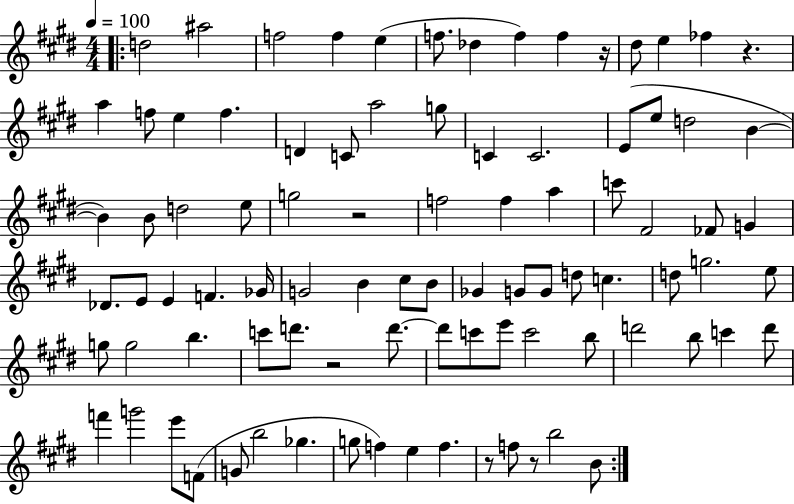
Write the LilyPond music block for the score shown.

{
  \clef treble
  \numericTimeSignature
  \time 4/4
  \key e \major
  \tempo 4 = 100
  \repeat volta 2 { \bar ".|:" d''2 ais''2 | f''2 f''4 e''4( | f''8. des''4 f''4) f''4 r16 | dis''8 e''4 fes''4 r4. | \break a''4 f''8 e''4 f''4. | d'4 c'8 a''2 g''8 | c'4 c'2. | e'8( e''8 d''2 b'4~ | \break b'4) b'8 d''2 e''8 | g''2 r2 | f''2 f''4 a''4 | c'''8 fis'2 fes'8 g'4 | \break des'8. e'8 e'4 f'4. ges'16 | g'2 b'4 cis''8 b'8 | ges'4 g'8 g'8 d''8 c''4. | d''8 g''2. e''8 | \break g''8 g''2 b''4. | c'''8 d'''8. r2 d'''8.~ | d'''8 c'''8 e'''8 c'''2 b''8 | d'''2 b''8 c'''4 d'''8 | \break f'''4 g'''2 e'''8 f'8( | g'8 b''2 ges''4. | g''8 f''4) e''4 f''4. | r8 f''8 r8 b''2 b'8 | \break }
}